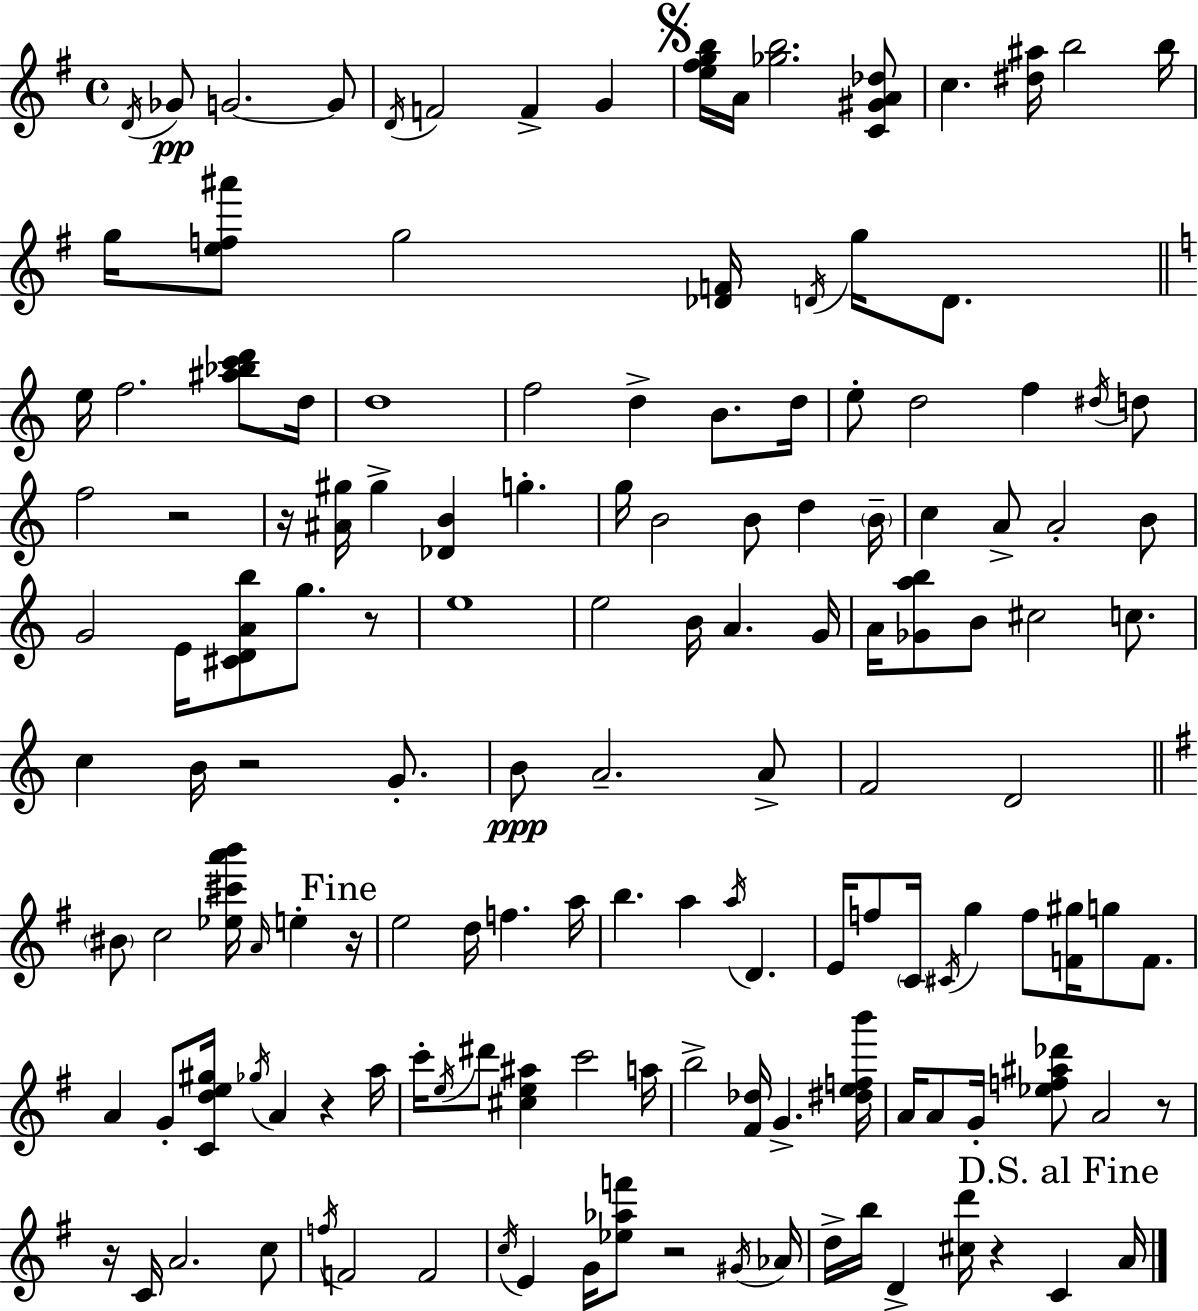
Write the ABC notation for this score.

X:1
T:
M:C
L:1/8
K:Em
{/D/2} !pp!_G =G6- =G | {/D/2} =F4 !accent!=F2 G2 !segno!| [efgb]/2 A/2 [_gb]6 [C^GA_d] | c3 [^d^a]/2 b4 b/2 |
g/2 [e=f^a'] g4 [_D=F]/2 {/=D/2} g/2 =D3/2 ||
K:C
e/2 f6 [^a_bc'd'] d/2 | d8 | f4 !accent!d2 B3/2 d/2 | .e d4 f2 {/^d/2} =d |
f4 z4 | z/2 [^A^g]/2 !accent!^g2 [_DB]2 .=g3 | g/2 B4 B d2 !tenuto!B/2 | c2 !accent!A .A4 B |
G4 E/2 [^CDAb] g3/2 z | e8 | e4 B/2 A3 G/2 | A/2 [_Gab] B ^c4 =c3/2 |
c2 B/2 z4 .G3/2 | !ppp!B !tenuto!A6 !accent!A | F4 D4 ||
K:Em
^B c4 [_e^c'a'=b']/2 {A/2} .=e2 z/2 "^Fine"| e4 d/2 =f3 a/2 | b3 a2 {/a/2} D3 | E/2 =f C/2 {/^C/2} g2 =f [=F^g]/2 =g =F3/2 |
A2 .G [Cde^g]/2 {/_g/2} A2 z2 a/2 | .c'/2 {/e/2} ^d' [^ce^a]2 =c'4 =a/2 | !accent!b4 [F_d]/2 !accent!G3 [^de=fb']/2 | A/2 A .G/2 [_e=f^a_d'] =A4 z |
z/2 C/2 A6 c | {/=f/2} =F4 =F4 | {/c/2} E2 G/2 [_e_a=f'] z4 {/^G/2} _A/2 | !accent!d/2 b/2 !accent!D2 [^cd']/2 z2 =C2 A/2 "^D.S. al Fine"|]